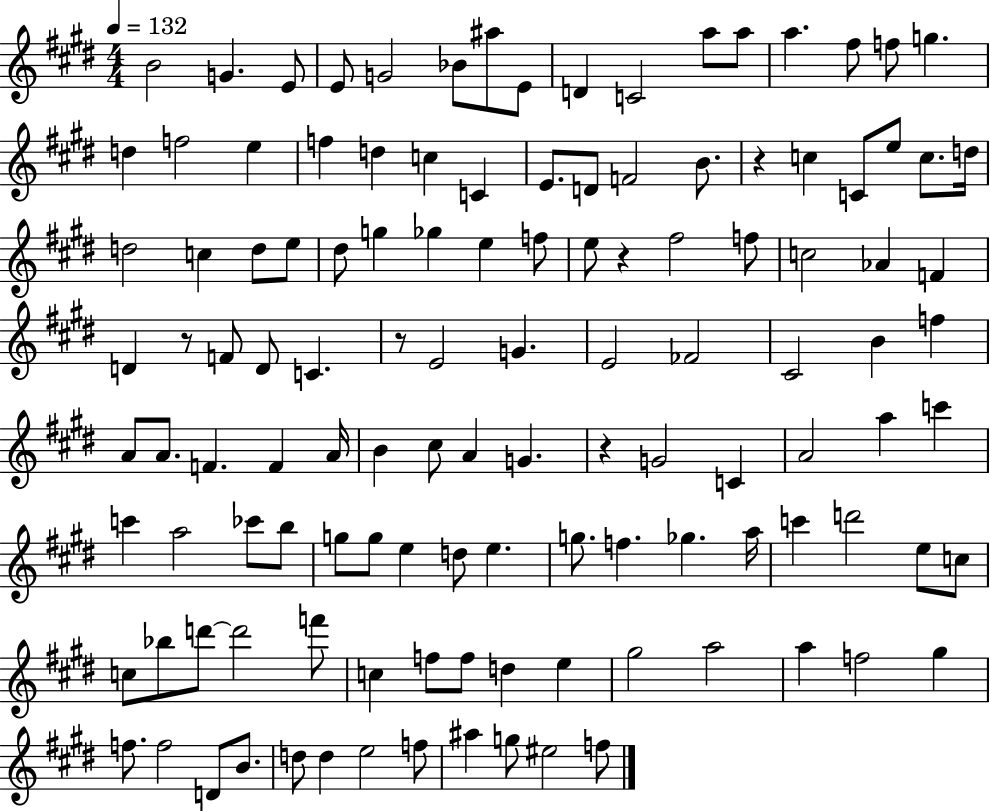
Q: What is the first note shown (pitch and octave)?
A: B4